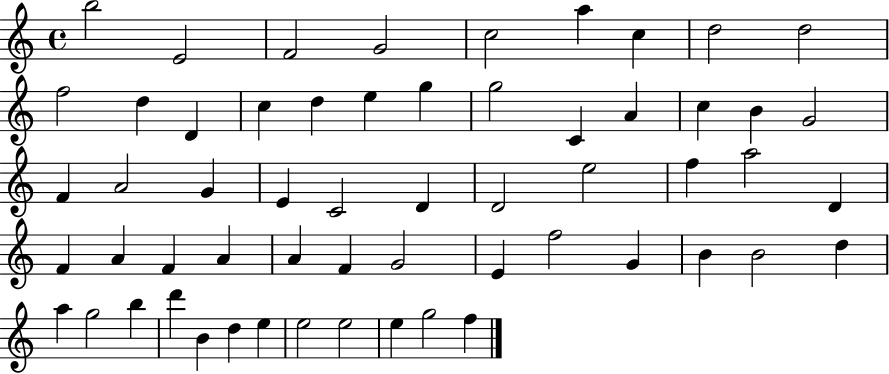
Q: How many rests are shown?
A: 0